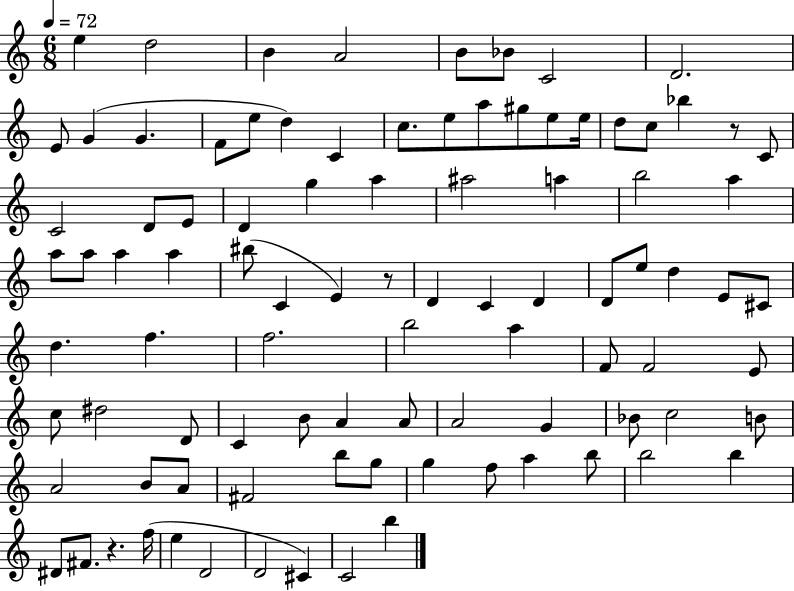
E5/q D5/h B4/q A4/h B4/e Bb4/e C4/h D4/h. E4/e G4/q G4/q. F4/e E5/e D5/q C4/q C5/e. E5/e A5/e G#5/e E5/e E5/s D5/e C5/e Bb5/q R/e C4/e C4/h D4/e E4/e D4/q G5/q A5/q A#5/h A5/q B5/h A5/q A5/e A5/e A5/q A5/q B#5/e C4/q E4/q R/e D4/q C4/q D4/q D4/e E5/e D5/q E4/e C#4/e D5/q. F5/q. F5/h. B5/h A5/q F4/e F4/h E4/e C5/e D#5/h D4/e C4/q B4/e A4/q A4/e A4/h G4/q Bb4/e C5/h B4/e A4/h B4/e A4/e F#4/h B5/e G5/e G5/q F5/e A5/q B5/e B5/h B5/q D#4/e F#4/e. R/q. F5/s E5/q D4/h D4/h C#4/q C4/h B5/q